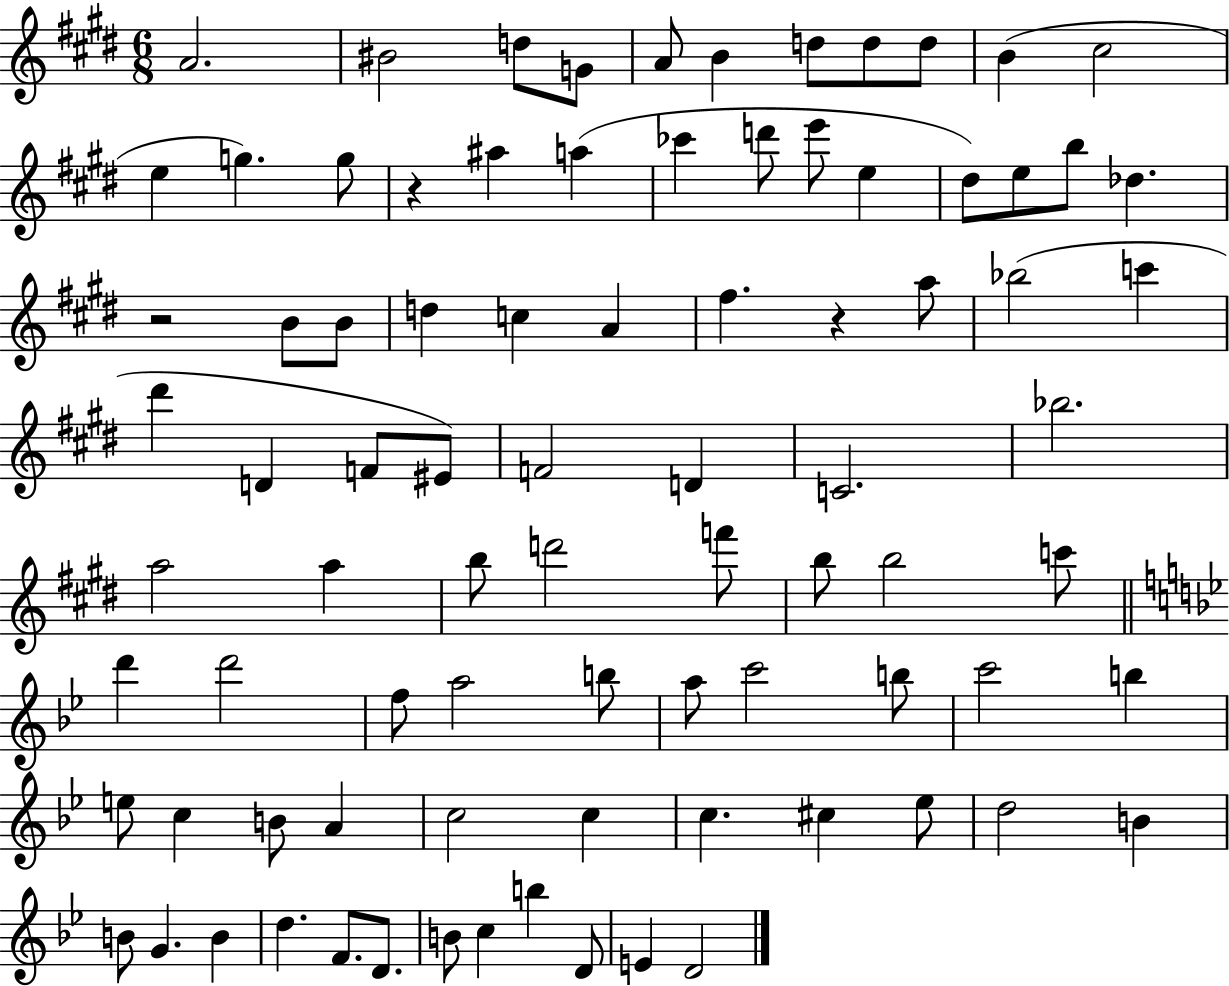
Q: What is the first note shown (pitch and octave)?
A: A4